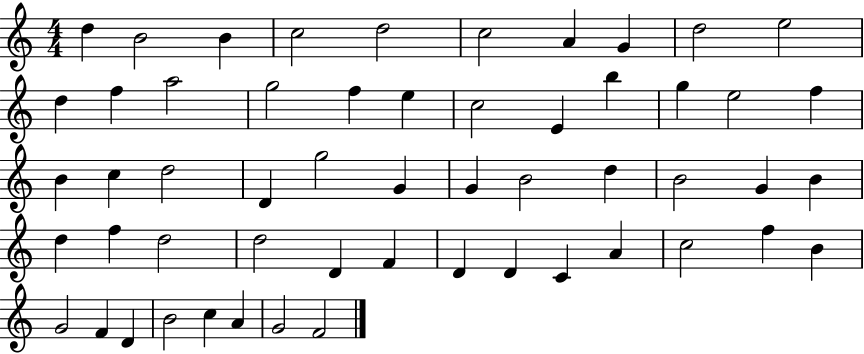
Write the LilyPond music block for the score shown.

{
  \clef treble
  \numericTimeSignature
  \time 4/4
  \key c \major
  d''4 b'2 b'4 | c''2 d''2 | c''2 a'4 g'4 | d''2 e''2 | \break d''4 f''4 a''2 | g''2 f''4 e''4 | c''2 e'4 b''4 | g''4 e''2 f''4 | \break b'4 c''4 d''2 | d'4 g''2 g'4 | g'4 b'2 d''4 | b'2 g'4 b'4 | \break d''4 f''4 d''2 | d''2 d'4 f'4 | d'4 d'4 c'4 a'4 | c''2 f''4 b'4 | \break g'2 f'4 d'4 | b'2 c''4 a'4 | g'2 f'2 | \bar "|."
}